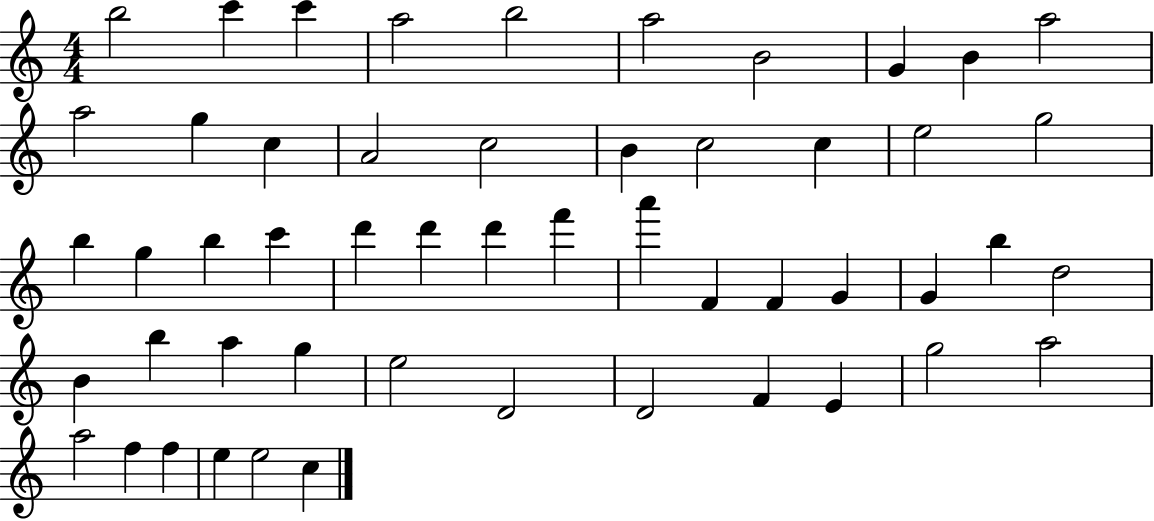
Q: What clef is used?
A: treble